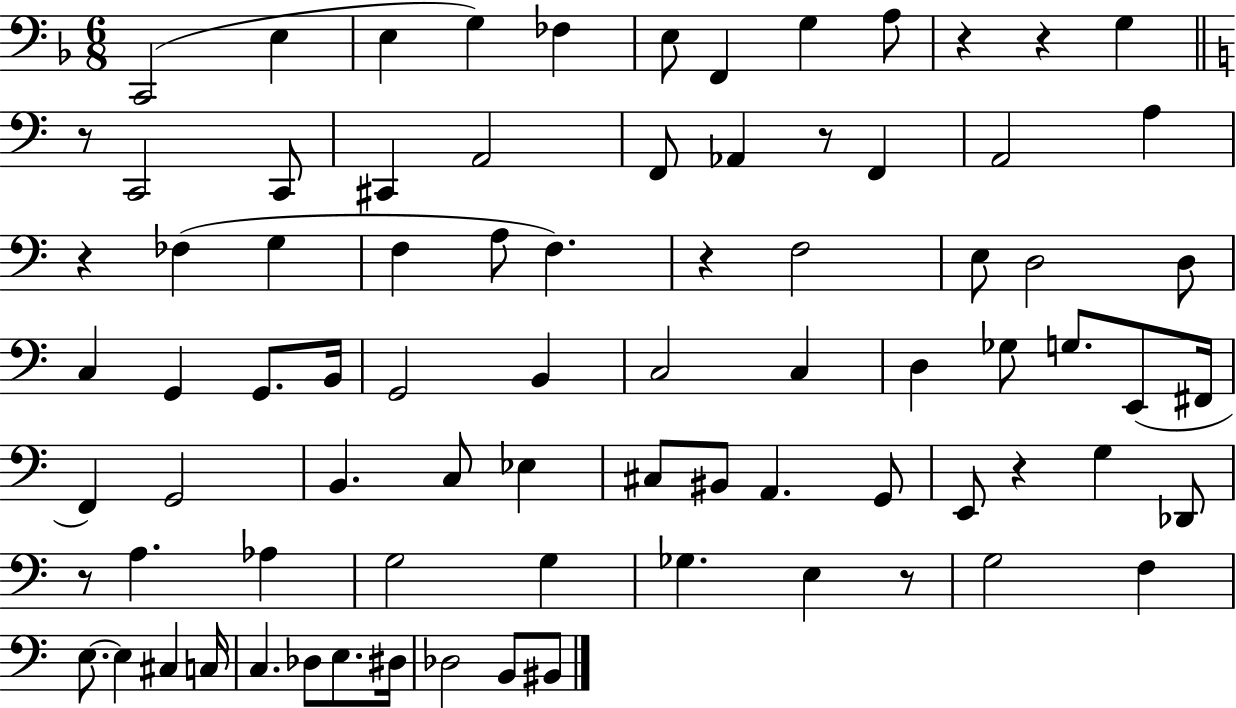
C2/h E3/q E3/q G3/q Fb3/q E3/e F2/q G3/q A3/e R/q R/q G3/q R/e C2/h C2/e C#2/q A2/h F2/e Ab2/q R/e F2/q A2/h A3/q R/q Fb3/q G3/q F3/q A3/e F3/q. R/q F3/h E3/e D3/h D3/e C3/q G2/q G2/e. B2/s G2/h B2/q C3/h C3/q D3/q Gb3/e G3/e. E2/e F#2/s F2/q G2/h B2/q. C3/e Eb3/q C#3/e B#2/e A2/q. G2/e E2/e R/q G3/q Db2/e R/e A3/q. Ab3/q G3/h G3/q Gb3/q. E3/q R/e G3/h F3/q E3/e. E3/q C#3/q C3/s C3/q. Db3/e E3/e. D#3/s Db3/h B2/e B#2/e